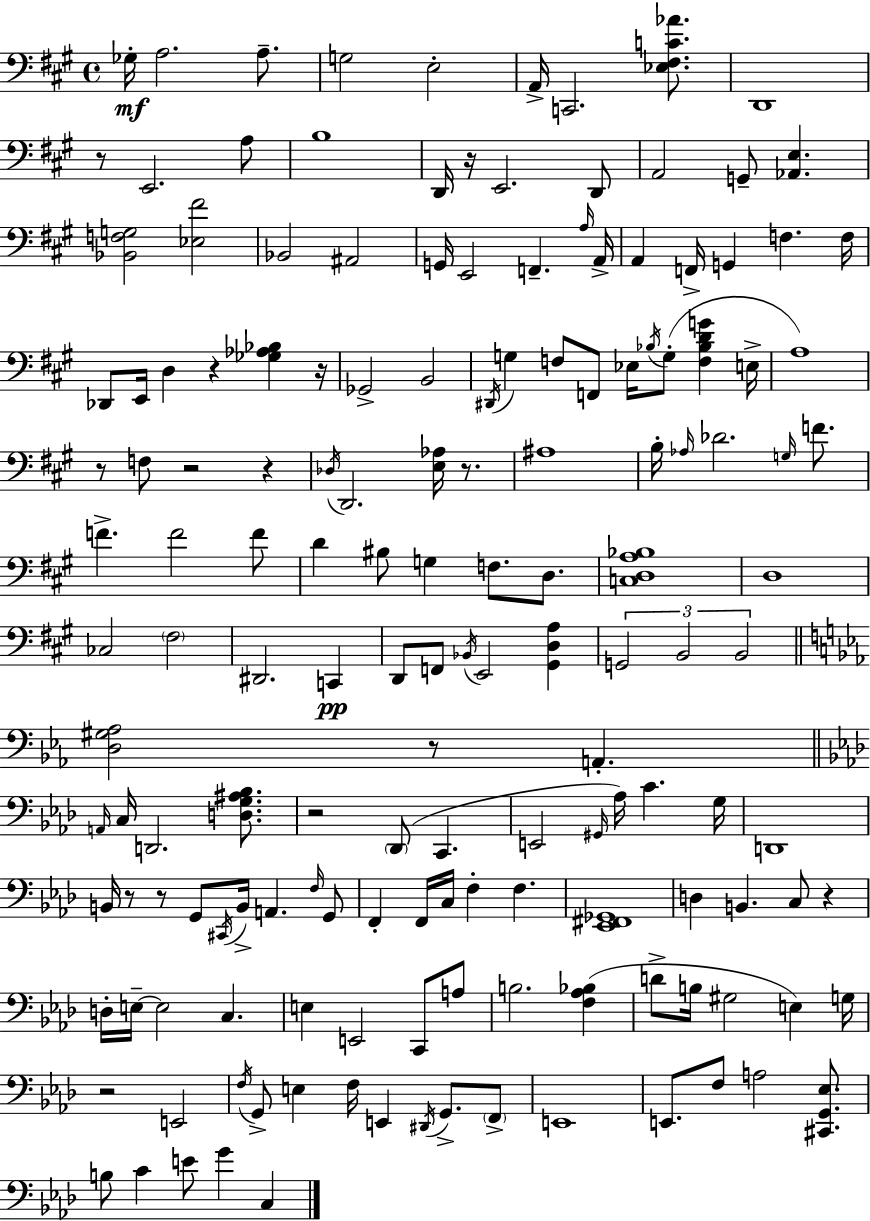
{
  \clef bass
  \time 4/4
  \defaultTimeSignature
  \key a \major
  ges16-.\mf a2. a8.-- | g2 e2-. | a,16-> c,2. <ees fis c' aes'>8. | d,1 | \break r8 e,2. a8 | b1 | d,16 r16 e,2. d,8 | a,2 g,8-- <aes, e>4. | \break <bes, f g>2 <ees fis'>2 | bes,2 ais,2 | g,16 e,2 f,4.-- \grace { a16 } a,16-> | a,4 f,16-> g,4 f4. f16 | \break des,8 e,16 d4 r4 <ges aes bes>4 r16 | ges,2-> b,2 | \acciaccatura { dis,16 } g4 f8 f,8 ees16 \acciaccatura { bes16 }( g8-. <f bes d' g'>4 e16-> | a1) | \break r8 f8 r2 r4 | \acciaccatura { des16 } d,2. <e aes>16 r8. | ais1 | b16-. \grace { aes16 } des'2. \grace { g16 } f'8. | \break f'4.-> f'2 f'8 | d'4 bis8 g4 f8. d8. | <c d a bes>1 | d1 | \break ces2 \parenthesize fis2 | dis,2. c,4\pp | d,8 f,8 \acciaccatura { bes,16 } e,2 <gis, d a>4 | \tuplet 3/2 { g,2 b,2 b,2 } | \break \bar "||" \break \key ees \major <d gis aes>2 r8 a,4.-. | \bar "||" \break \key aes \major \grace { a,16 } c16 d,2. <d g ais bes>8. | r2 \parenthesize des,8( c,4. | e,2 \grace { gis,16 }) aes16 c'4. g16 | d,1 | \break b,16 r8 r8 g,8 \acciaccatura { cis,16 } b,16-> a,4. \grace { f16 } g,8 | f,4-. f,16 c16 f4-. f4. | <ees, fis, ges,>1 | d4 b,4. c8 r4 | \break d16-. e16--~ e2 c4. | e4 e,2 c,8 a8 | b2. <f aes bes>4( | d'8-> b16 gis2 e4) g16 | \break r2 e,2 | \acciaccatura { f16 } g,8-> e4 f16 e,4 \acciaccatura { dis,16 } g,8.-> \parenthesize f,8-> | e,1 | e,8. f8 a2 <cis, g, ees>8. | \break b8 c'4 e'8 g'4 c4 | \bar "|."
}